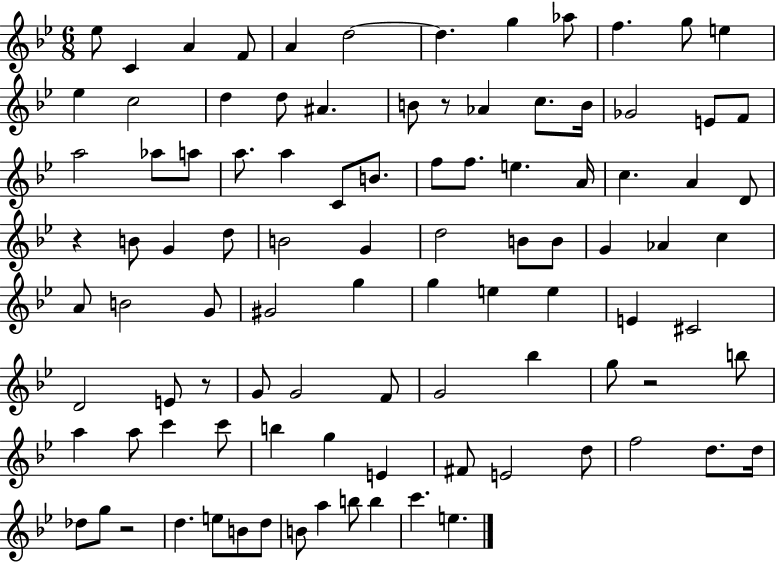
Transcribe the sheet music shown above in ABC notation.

X:1
T:
M:6/8
L:1/8
K:Bb
e C2 A2 F | A2 d4- | d3 g2 _a | f3 g =e2 |
e2 c4 | d2 d ^A3 | =B z _A2 c3/2 =B/2 | _G4 =E F |
a4 _a =a | a3/2 a2 C =B3/2 | f f3/2 =e3 A/2 | c3 A2 D |
z2 =B G2 d | =B4 G2 | d4 =B =B | G2 _A2 c2 |
A =B4 G | ^G4 =g2 | g2 =e2 =e2 | =E2 ^C4 |
D4 =E z | G G4 F | G4 b2 | g z4 =b |
a2 a c'2 c' | =b2 g2 =E2 | ^F =E4 d | f4 d3/2 d/2 |
_d g z4 | d3 =e =B d | =B a2 =b =b2 | c'3 =e3 |]